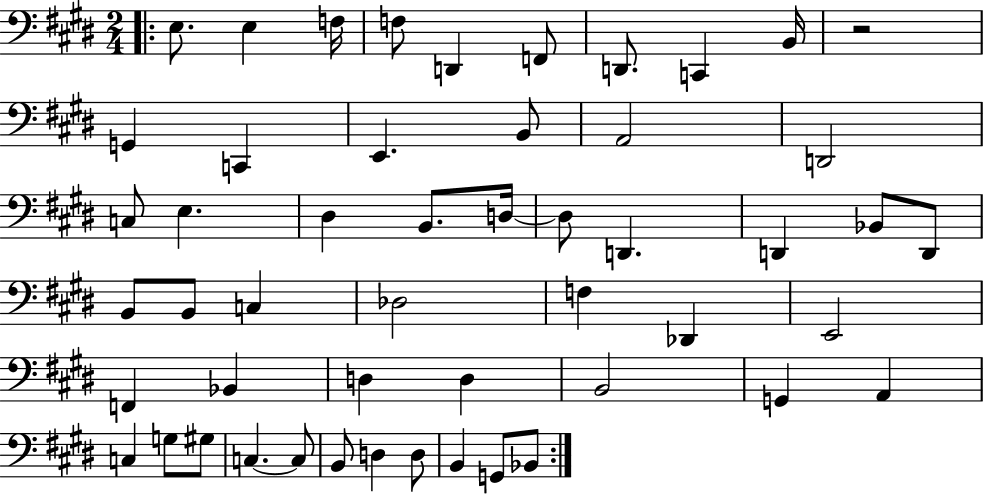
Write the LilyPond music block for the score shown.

{
  \clef bass
  \numericTimeSignature
  \time 2/4
  \key e \major
  \repeat volta 2 { \bar ".|:" e8. e4 f16 | f8 d,4 f,8 | d,8. c,4 b,16 | r2 | \break g,4 c,4 | e,4. b,8 | a,2 | d,2 | \break c8 e4. | dis4 b,8. d16~ | d8 d,4. | d,4 bes,8 d,8 | \break b,8 b,8 c4 | des2 | f4 des,4 | e,2 | \break f,4 bes,4 | d4 d4 | b,2 | g,4 a,4 | \break c4 g8 gis8 | c4.~ c8 | b,8 d4 d8 | b,4 g,8 bes,8 | \break }
}